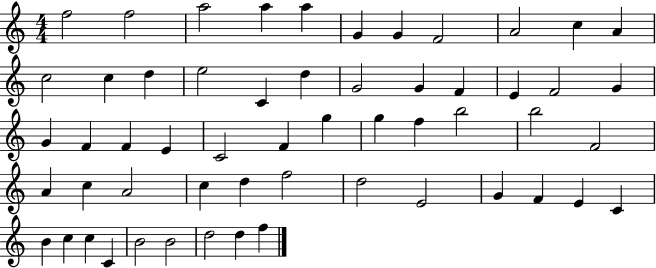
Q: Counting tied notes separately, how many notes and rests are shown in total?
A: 56